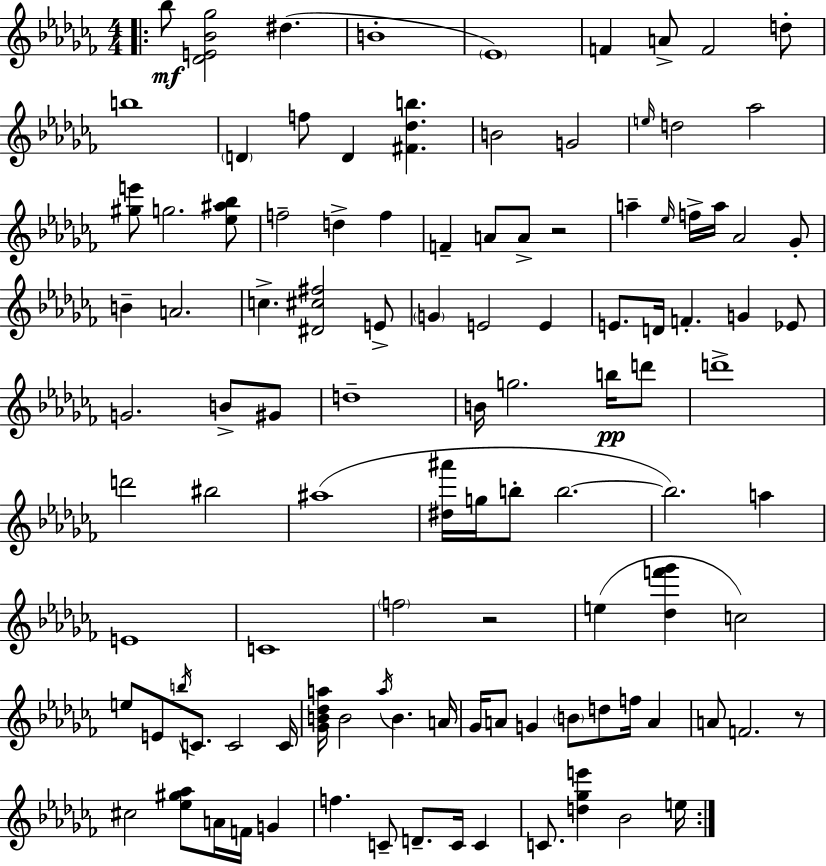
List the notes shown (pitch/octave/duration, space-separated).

Bb5/e [Db4,E4,Bb4,Gb5]/h D#5/q. B4/w Eb4/w F4/q A4/e F4/h D5/e B5/w D4/q F5/e D4/q [F#4,Db5,B5]/q. B4/h G4/h {E5/s} D5/h Ab5/h [G#5,E6]/e G5/h. [Eb5,A#5,Bb5]/e F5/h D5/q F5/q F4/q A4/e A4/e R/h A5/q {Eb5/s} F5/s A5/s Ab4/h Gb4/e B4/q A4/h. C5/q. [D#4,C#5,F#5]/h E4/e G4/q E4/h E4/q E4/e. D4/s F4/q. G4/q Eb4/e G4/h. B4/e G#4/e D5/w B4/s G5/h. B5/s D6/e D6/w D6/h B#5/h A#5/w [D#5,A#6]/s G5/s B5/e B5/h. B5/h. A5/q E4/w C4/w F5/h R/h E5/q [Db5,F6,Gb6]/q C5/h E5/e E4/e {B5/s} C4/e. C4/h C4/s [Gb4,B4,Db5,A5]/s B4/h {A5/s} B4/q. A4/s Gb4/s A4/e G4/q B4/e D5/e F5/s A4/q A4/e F4/h. R/e C#5/h [Eb5,G#5,Ab5]/e A4/s F4/s G4/q F5/q. C4/e D4/e. C4/s C4/q C4/e. [D5,Gb5,E6]/q Bb4/h E5/s